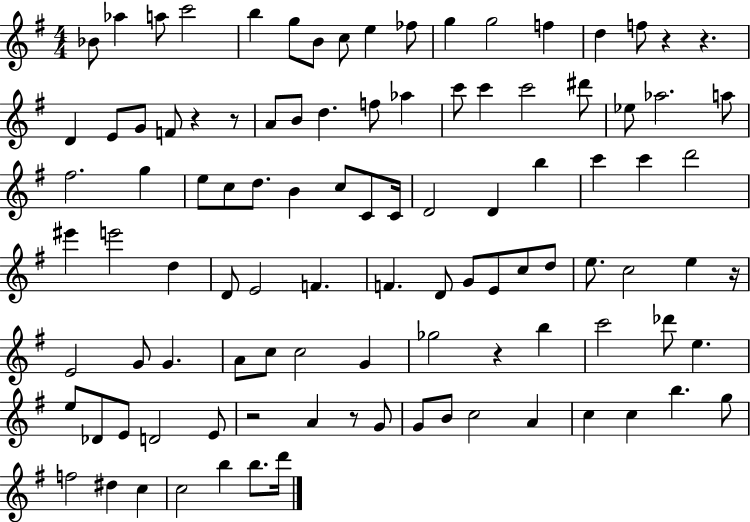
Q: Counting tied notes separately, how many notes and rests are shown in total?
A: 103